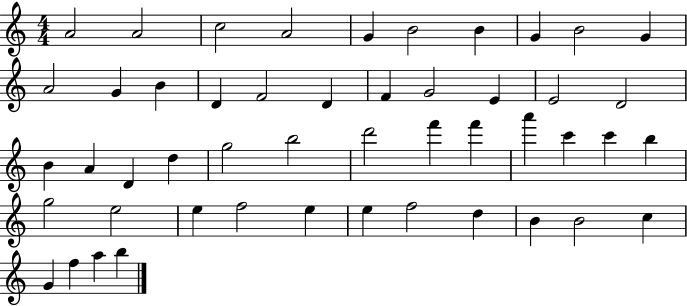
X:1
T:
M:4/4
L:1/8
K:C
A4 A4 | c4 A4 | G2 B4 B2 | G2 B4 G2 |
A4 G2 B2 | D2 F4 D2 | F2 G4 E2 | E4 D4 |
B2 A2 D2 d2 | g4 b4 | d'4 f'2 f'2 | a'2 c'2 c'2 b2 |
g4 e4 | e2 f4 e2 | e2 f4 d2 | B2 B4 c2 |
G2 f2 a2 b2 |]